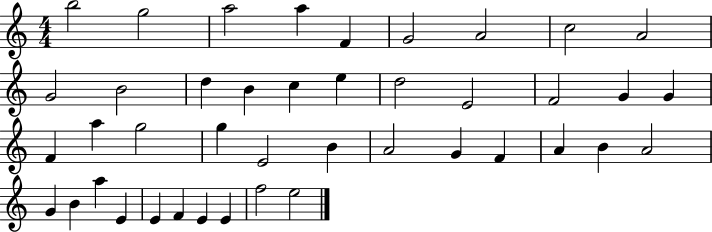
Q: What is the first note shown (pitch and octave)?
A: B5